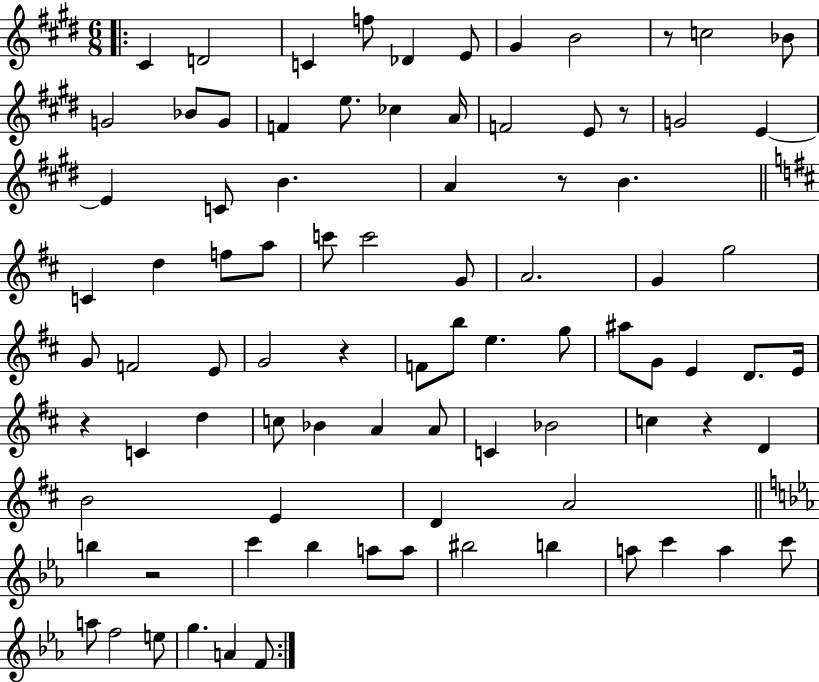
{
  \clef treble
  \numericTimeSignature
  \time 6/8
  \key e \major
  \repeat volta 2 { \bar ".|:" cis'4 d'2 | c'4 f''8 des'4 e'8 | gis'4 b'2 | r8 c''2 bes'8 | \break g'2 bes'8 g'8 | f'4 e''8. ces''4 a'16 | f'2 e'8 r8 | g'2 e'4~ | \break e'4 c'8 b'4. | a'4 r8 b'4. | \bar "||" \break \key b \minor c'4 d''4 f''8 a''8 | c'''8 c'''2 g'8 | a'2. | g'4 g''2 | \break g'8 f'2 e'8 | g'2 r4 | f'8 b''8 e''4. g''8 | ais''8 g'8 e'4 d'8. e'16 | \break r4 c'4 d''4 | c''8 bes'4 a'4 a'8 | c'4 bes'2 | c''4 r4 d'4 | \break b'2 e'4 | d'4 a'2 | \bar "||" \break \key c \minor b''4 r2 | c'''4 bes''4 a''8 a''8 | bis''2 b''4 | a''8 c'''4 a''4 c'''8 | \break a''8 f''2 e''8 | g''4. a'4 f'8 | }
}